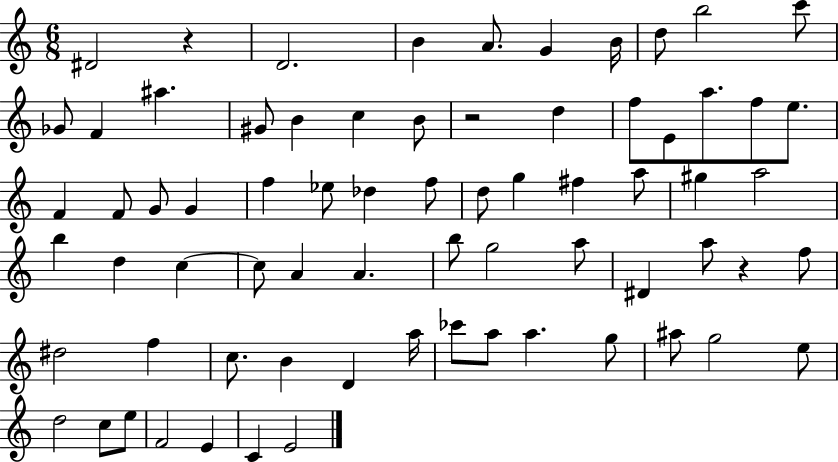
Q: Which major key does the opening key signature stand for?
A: C major